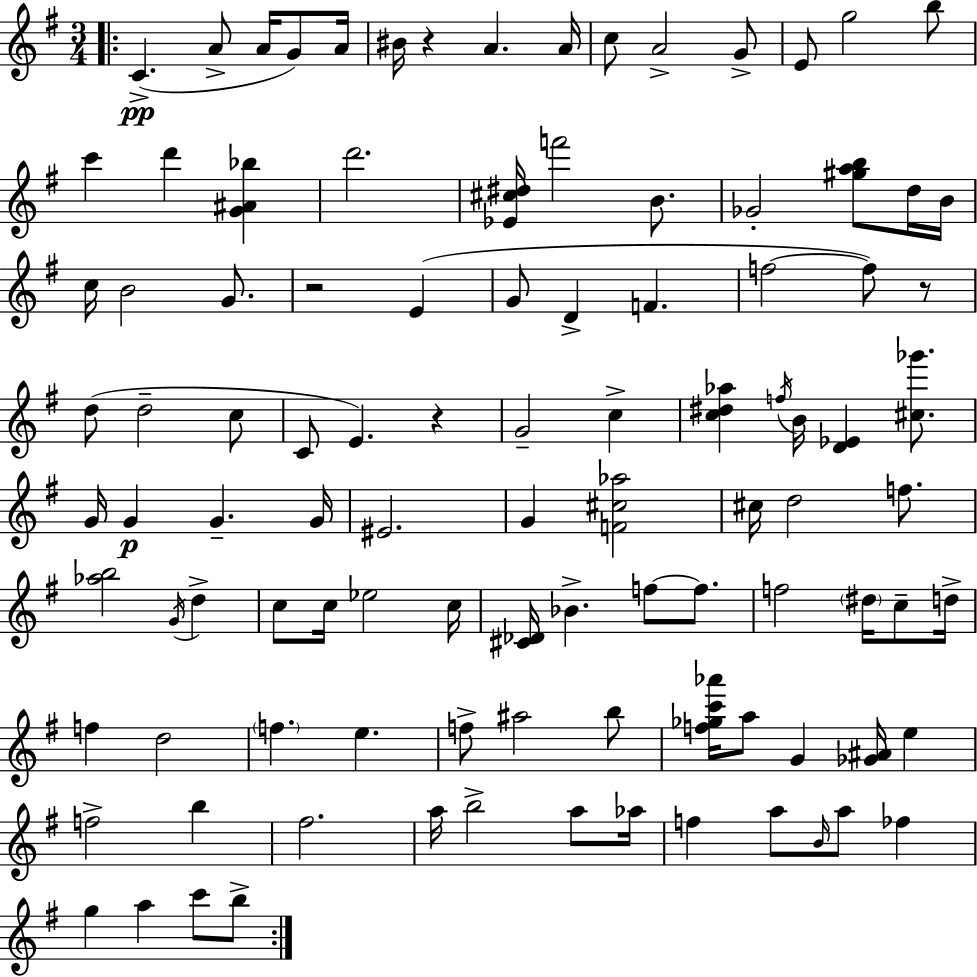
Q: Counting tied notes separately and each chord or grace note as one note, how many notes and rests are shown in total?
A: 103